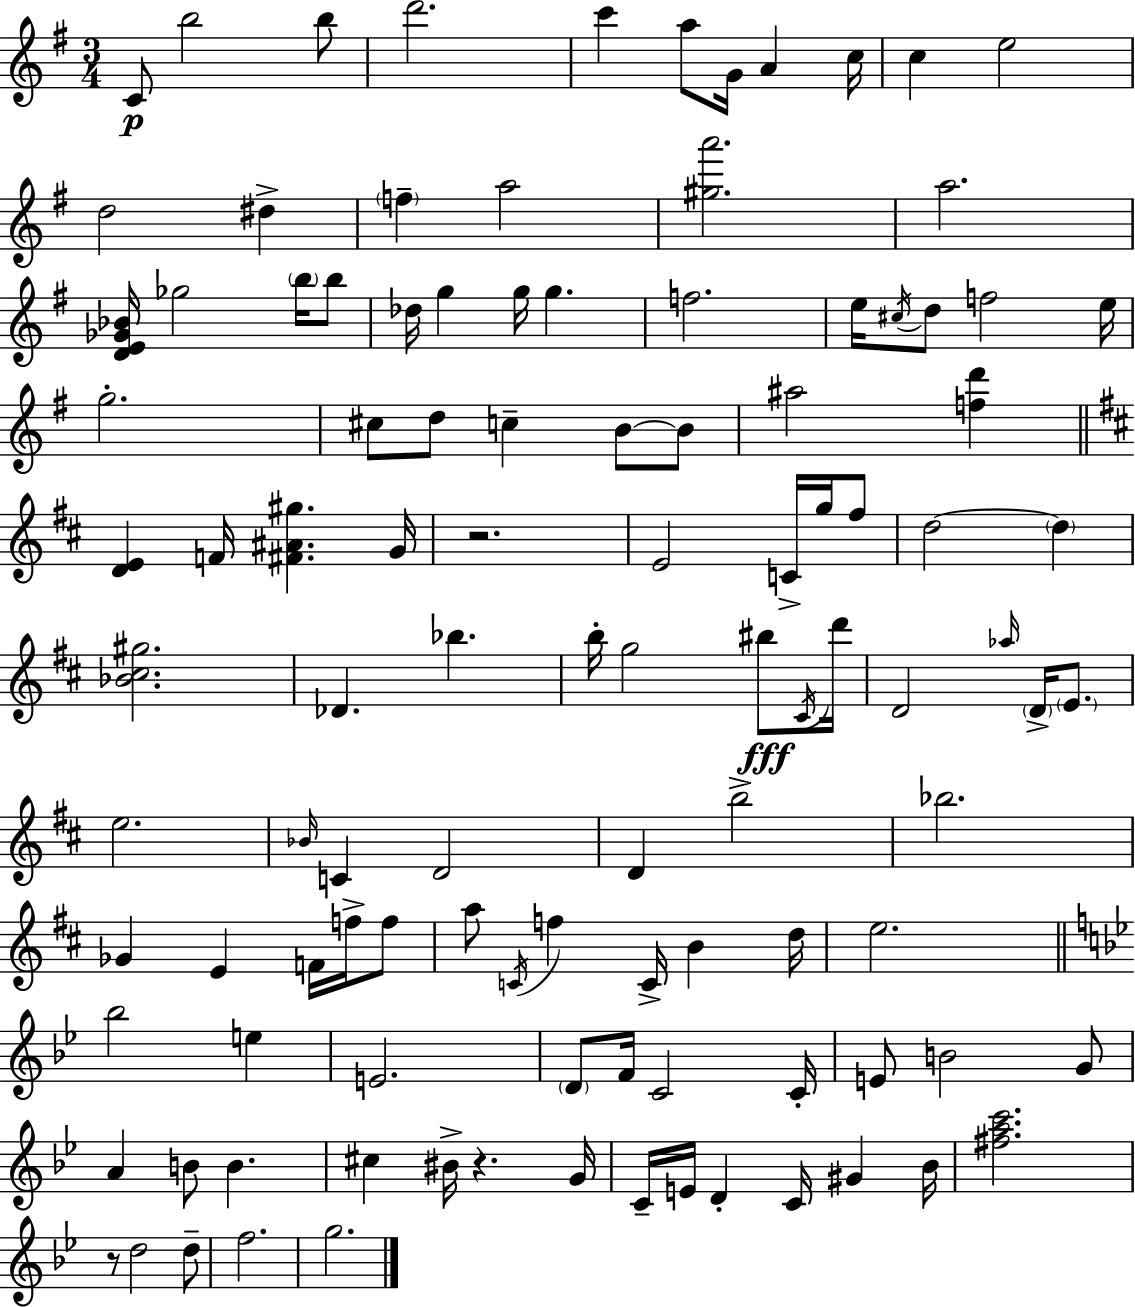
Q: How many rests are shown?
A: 3